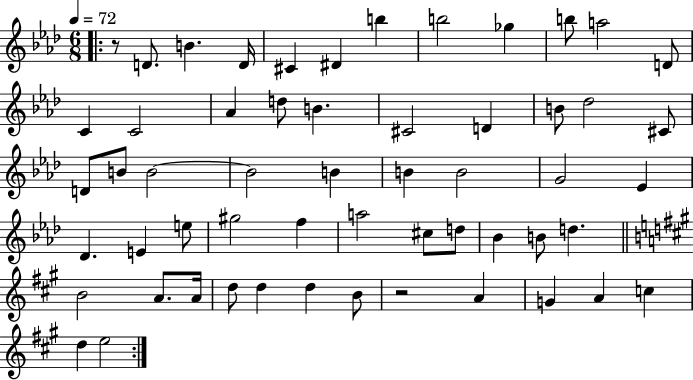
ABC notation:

X:1
T:
M:6/8
L:1/8
Q:1/4=72
K:Ab
|: z =D3/2 =B3 =D/2 | ^C2 ^D2 =b2 | =b4 _g2 | =b =a4 =D |
C2 C4 | A2 =d =B3 | ^C4 =D2 | =B d4 ^C |
=D =B =B4- | =B4 =B2 | =B2 =B4 | G4 E2 |
D3 =E2 =e | ^g4 f2 | =a4 ^c =d | B2 =B =d3 ||
K:A
B4 A3/2 A/2 | d d2 d2 B | z4 A2 | =G2 A2 =c2 |
d2 e4 :|